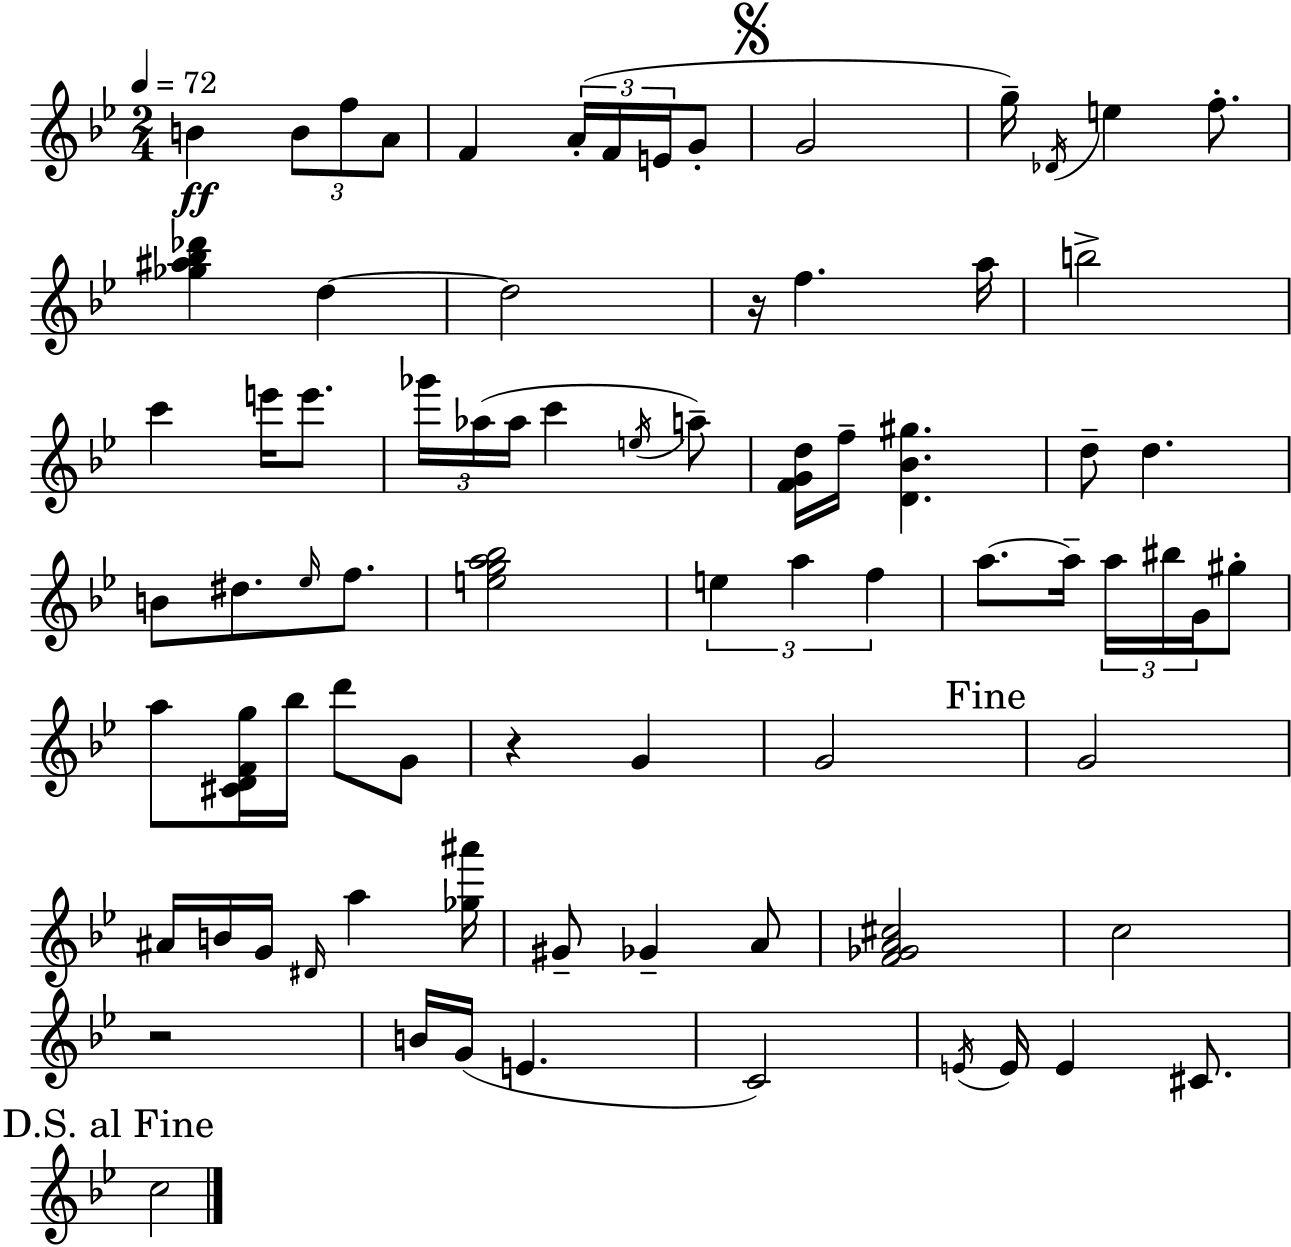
{
  \clef treble
  \numericTimeSignature
  \time 2/4
  \key bes \major
  \tempo 4 = 72
  b'4\ff \tuplet 3/2 { b'8 f''8 a'8 } | f'4 \tuplet 3/2 { a'16-.( f'16 e'16 } g'8-. | \mark \markup { \musicglyph "scripts.segno" } g'2 | g''16--) \acciaccatura { des'16 } e''4 f''8.-. | \break <ges'' ais'' bes'' des'''>4 d''4~ | d''2 | r16 f''4. a''16 | b''2-> | \break c'''4 e'''16 e'''8. | \tuplet 3/2 { ges'''16 aes''16( aes''16 } c'''4 \acciaccatura { e''16 } a''8--) | <f' g' d''>16 f''16-- <d' bes' gis''>4. | d''8-- d''4. | \break b'8 dis''8. \grace { ees''16 } f''8. | <e'' g'' a'' bes''>2 | \tuplet 3/2 { e''4 a''4 f''4 } | a''8.~ a''16-- \tuplet 3/2 { a''16 bis''16 g'16 } gis''8-. | \break a''8 <cis' d' f' g''>16 bes''16 d'''8 g'8 | r4 g'4 | g'2 | \once \override Score.RehearsalMark.break-visibility = #begin-of-line-invisible \once \override Score.RehearsalMark.self-alignment-X = #RIGHT \mark "Fine" g'2 | \break ais'16 b'16 g'16 \grace { dis'16 } a''4 <ges'' ais'''>16 | gis'8-- ges'4-- a'8 | <f' ges' a' cis''>2 | c''2 | \break r2 | b'16 g'16( e'4. | c'2) | \acciaccatura { e'16 } e'16 e'4 cis'8. | \break c''2 | \once \override Score.RehearsalMark.break-visibility = #begin-of-line-invisible \once \override Score.RehearsalMark.self-alignment-X = #RIGHT \mark "D.S. al Fine" \bar "|."
}